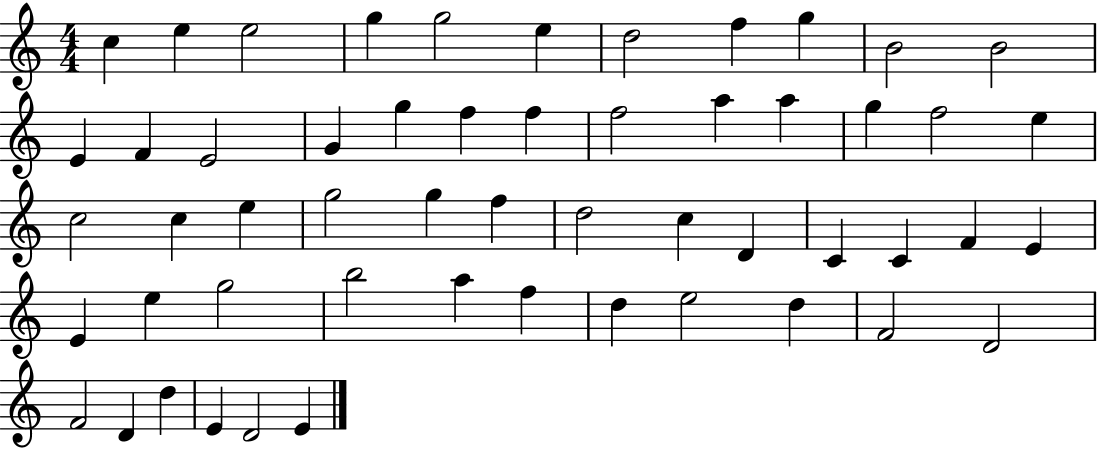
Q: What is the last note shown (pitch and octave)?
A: E4